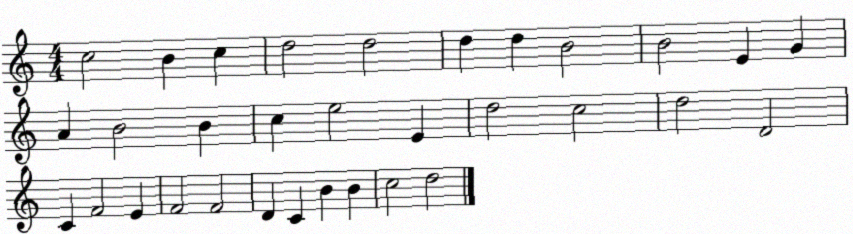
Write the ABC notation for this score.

X:1
T:
M:4/4
L:1/8
K:C
c4 B2 c2 | d4 d4 | d2 d2 B4 | B4 E2 G2 |
A2 B4 B2 | c2 e4 E2 | d4 c4 | d4 D4 |
C2 F4 E2 | F4 F4 | D2 C2 B2 B2 | c4 d4 |]